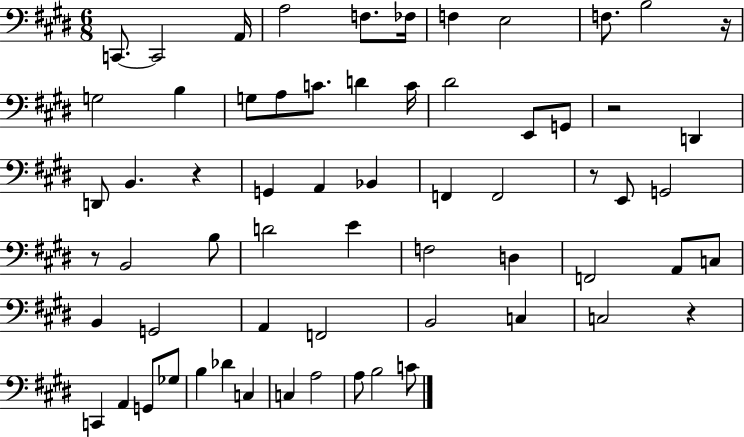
C2/e. C2/h A2/s A3/h F3/e. Fb3/s F3/q E3/h F3/e. B3/h R/s G3/h B3/q G3/e A3/e C4/e. D4/q C4/s D#4/h E2/e G2/e R/h D2/q D2/e B2/q. R/q G2/q A2/q Bb2/q F2/q F2/h R/e E2/e G2/h R/e B2/h B3/e D4/h E4/q F3/h D3/q F2/h A2/e C3/e B2/q G2/h A2/q F2/h B2/h C3/q C3/h R/q C2/q A2/q G2/e Gb3/e B3/q Db4/q C3/q C3/q A3/h A3/e B3/h C4/e